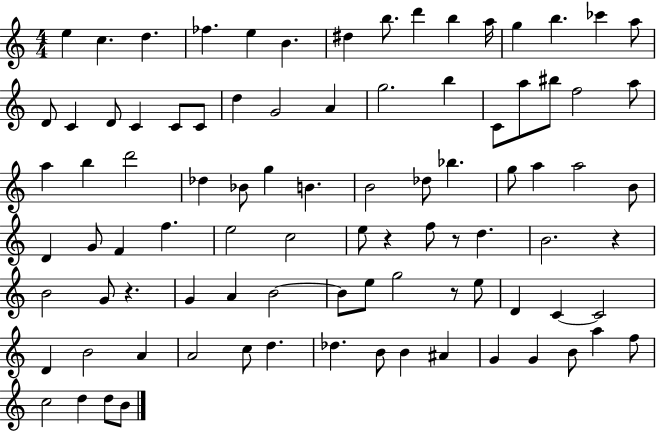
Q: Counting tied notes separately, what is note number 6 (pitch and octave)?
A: B4